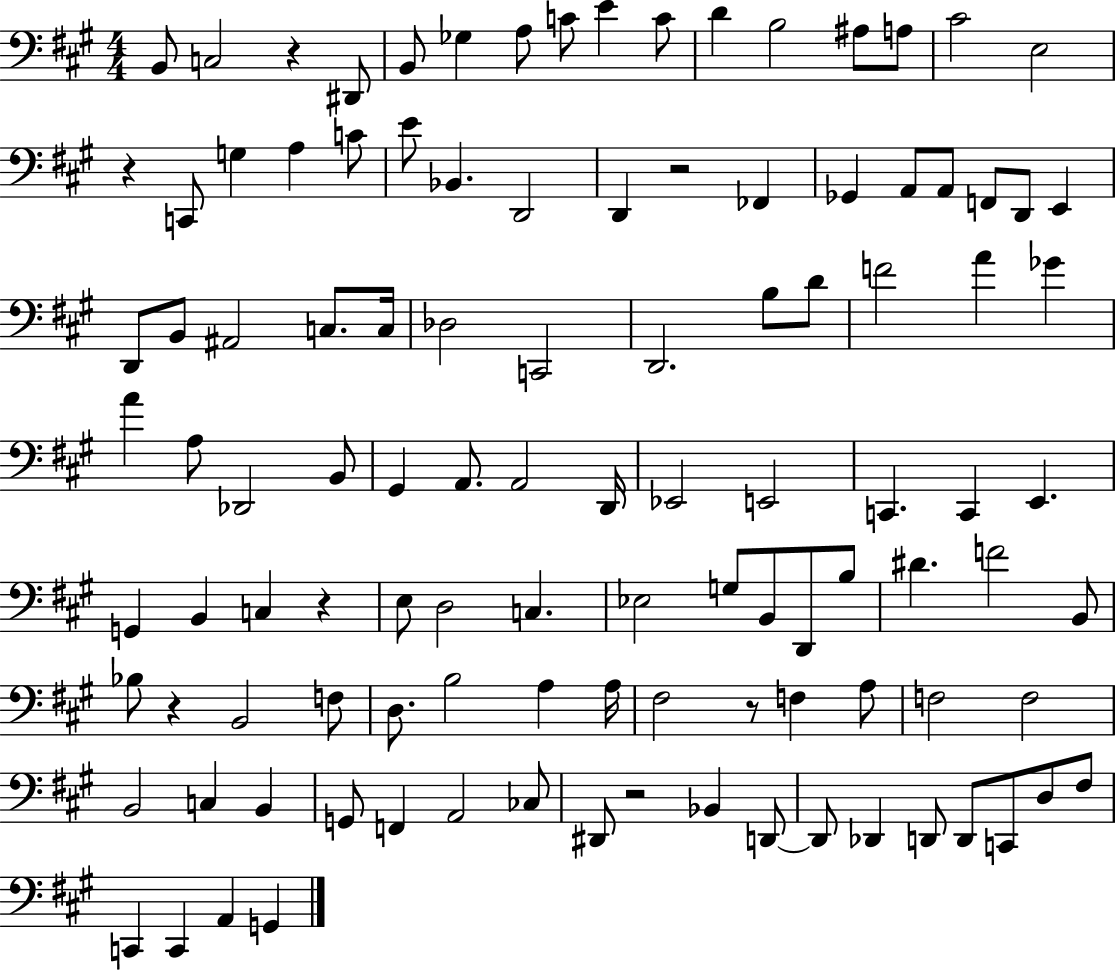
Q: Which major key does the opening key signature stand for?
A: A major